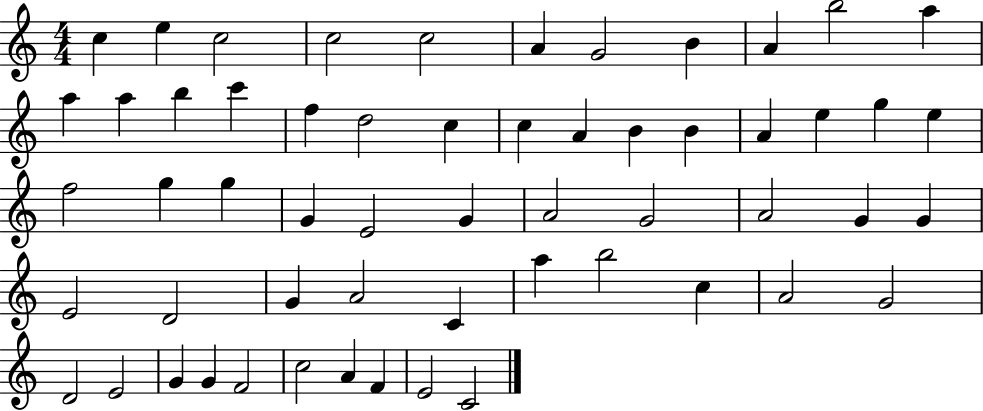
{
  \clef treble
  \numericTimeSignature
  \time 4/4
  \key c \major
  c''4 e''4 c''2 | c''2 c''2 | a'4 g'2 b'4 | a'4 b''2 a''4 | \break a''4 a''4 b''4 c'''4 | f''4 d''2 c''4 | c''4 a'4 b'4 b'4 | a'4 e''4 g''4 e''4 | \break f''2 g''4 g''4 | g'4 e'2 g'4 | a'2 g'2 | a'2 g'4 g'4 | \break e'2 d'2 | g'4 a'2 c'4 | a''4 b''2 c''4 | a'2 g'2 | \break d'2 e'2 | g'4 g'4 f'2 | c''2 a'4 f'4 | e'2 c'2 | \break \bar "|."
}